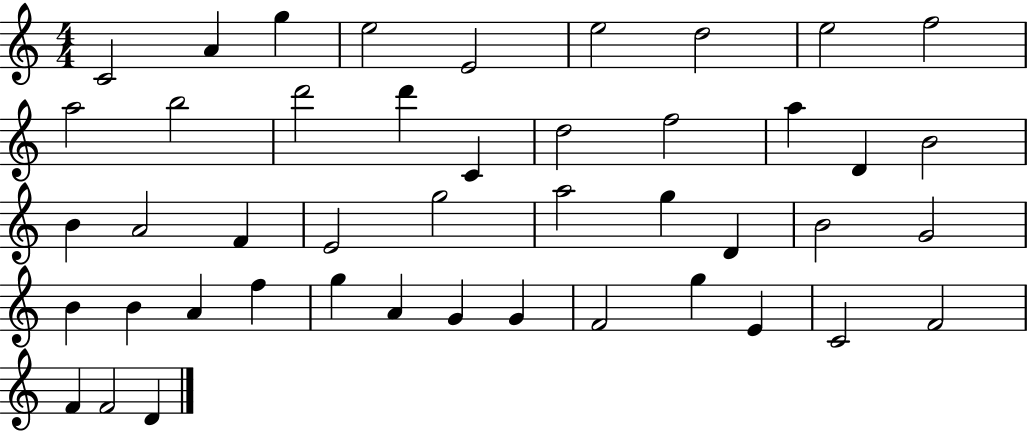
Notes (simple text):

C4/h A4/q G5/q E5/h E4/h E5/h D5/h E5/h F5/h A5/h B5/h D6/h D6/q C4/q D5/h F5/h A5/q D4/q B4/h B4/q A4/h F4/q E4/h G5/h A5/h G5/q D4/q B4/h G4/h B4/q B4/q A4/q F5/q G5/q A4/q G4/q G4/q F4/h G5/q E4/q C4/h F4/h F4/q F4/h D4/q